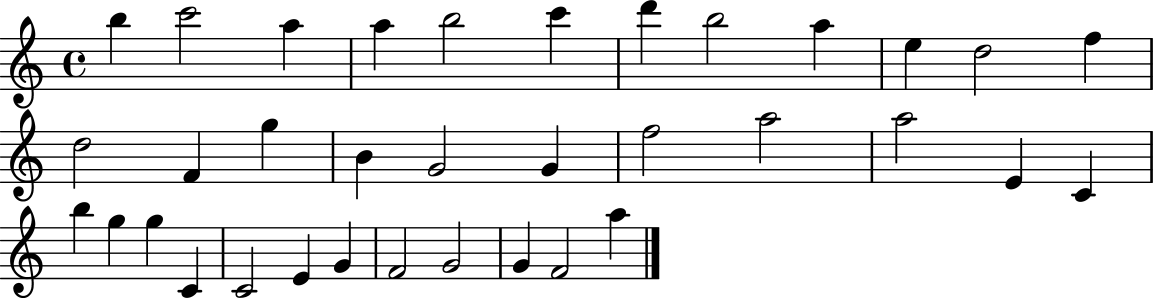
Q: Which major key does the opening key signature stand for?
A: C major